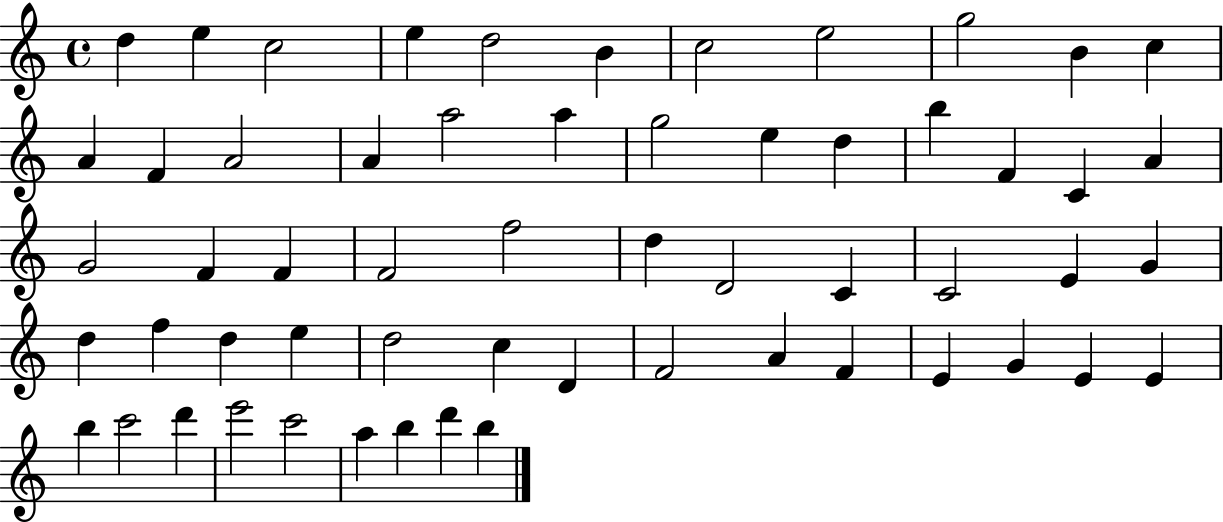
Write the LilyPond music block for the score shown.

{
  \clef treble
  \time 4/4
  \defaultTimeSignature
  \key c \major
  d''4 e''4 c''2 | e''4 d''2 b'4 | c''2 e''2 | g''2 b'4 c''4 | \break a'4 f'4 a'2 | a'4 a''2 a''4 | g''2 e''4 d''4 | b''4 f'4 c'4 a'4 | \break g'2 f'4 f'4 | f'2 f''2 | d''4 d'2 c'4 | c'2 e'4 g'4 | \break d''4 f''4 d''4 e''4 | d''2 c''4 d'4 | f'2 a'4 f'4 | e'4 g'4 e'4 e'4 | \break b''4 c'''2 d'''4 | e'''2 c'''2 | a''4 b''4 d'''4 b''4 | \bar "|."
}